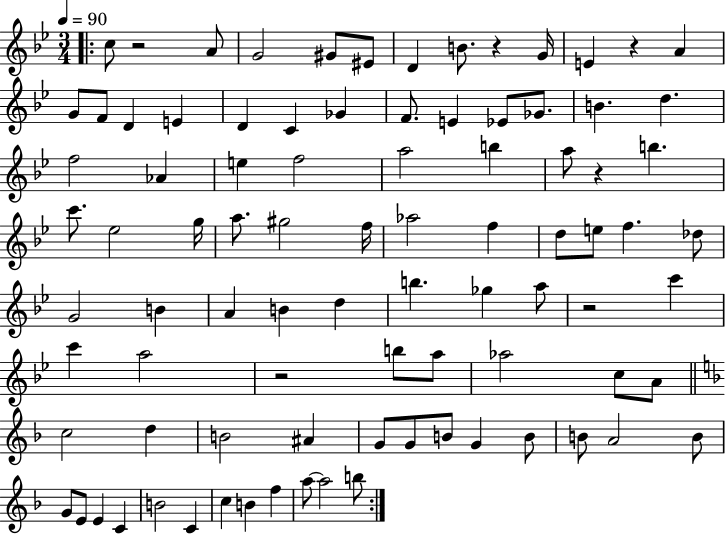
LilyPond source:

{
  \clef treble
  \numericTimeSignature
  \time 3/4
  \key bes \major
  \tempo 4 = 90
  \repeat volta 2 { \bar ".|:" c''8 r2 a'8 | g'2 gis'8 eis'8 | d'4 b'8. r4 g'16 | e'4 r4 a'4 | \break g'8 f'8 d'4 e'4 | d'4 c'4 ges'4 | f'8. e'4 ees'8 ges'8. | b'4. d''4. | \break f''2 aes'4 | e''4 f''2 | a''2 b''4 | a''8 r4 b''4. | \break c'''8. ees''2 g''16 | a''8. gis''2 f''16 | aes''2 f''4 | d''8 e''8 f''4. des''8 | \break g'2 b'4 | a'4 b'4 d''4 | b''4. ges''4 a''8 | r2 c'''4 | \break c'''4 a''2 | r2 b''8 a''8 | aes''2 c''8 a'8 | \bar "||" \break \key d \minor c''2 d''4 | b'2 ais'4 | g'8 g'8 b'8 g'4 b'8 | b'8 a'2 b'8 | \break g'8 e'8 e'4 c'4 | b'2 c'4 | c''4 b'4 f''4 | a''8~ a''2 b''8 | \break }
}